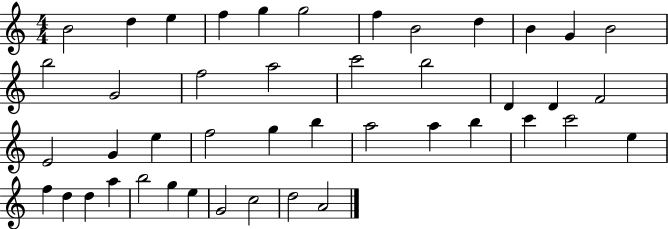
B4/h D5/q E5/q F5/q G5/q G5/h F5/q B4/h D5/q B4/q G4/q B4/h B5/h G4/h F5/h A5/h C6/h B5/h D4/q D4/q F4/h E4/h G4/q E5/q F5/h G5/q B5/q A5/h A5/q B5/q C6/q C6/h E5/q F5/q D5/q D5/q A5/q B5/h G5/q E5/q G4/h C5/h D5/h A4/h